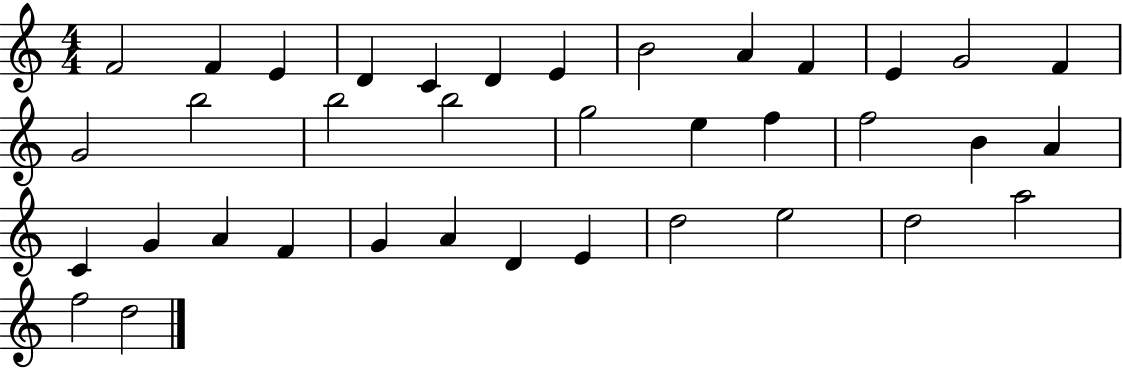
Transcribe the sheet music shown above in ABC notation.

X:1
T:
M:4/4
L:1/8
K:C
F4 F2 E2 | D2 C2 D2 E2 | B4 A2 F2 | E2 G4 F2 |
G4 b4 | b4 b4 | g4 e2 f2 | f4 B2 A2 |
C2 G2 A2 F2 | G2 A2 D2 E2 | d4 e4 | d4 a4 |
f4 d4 |]